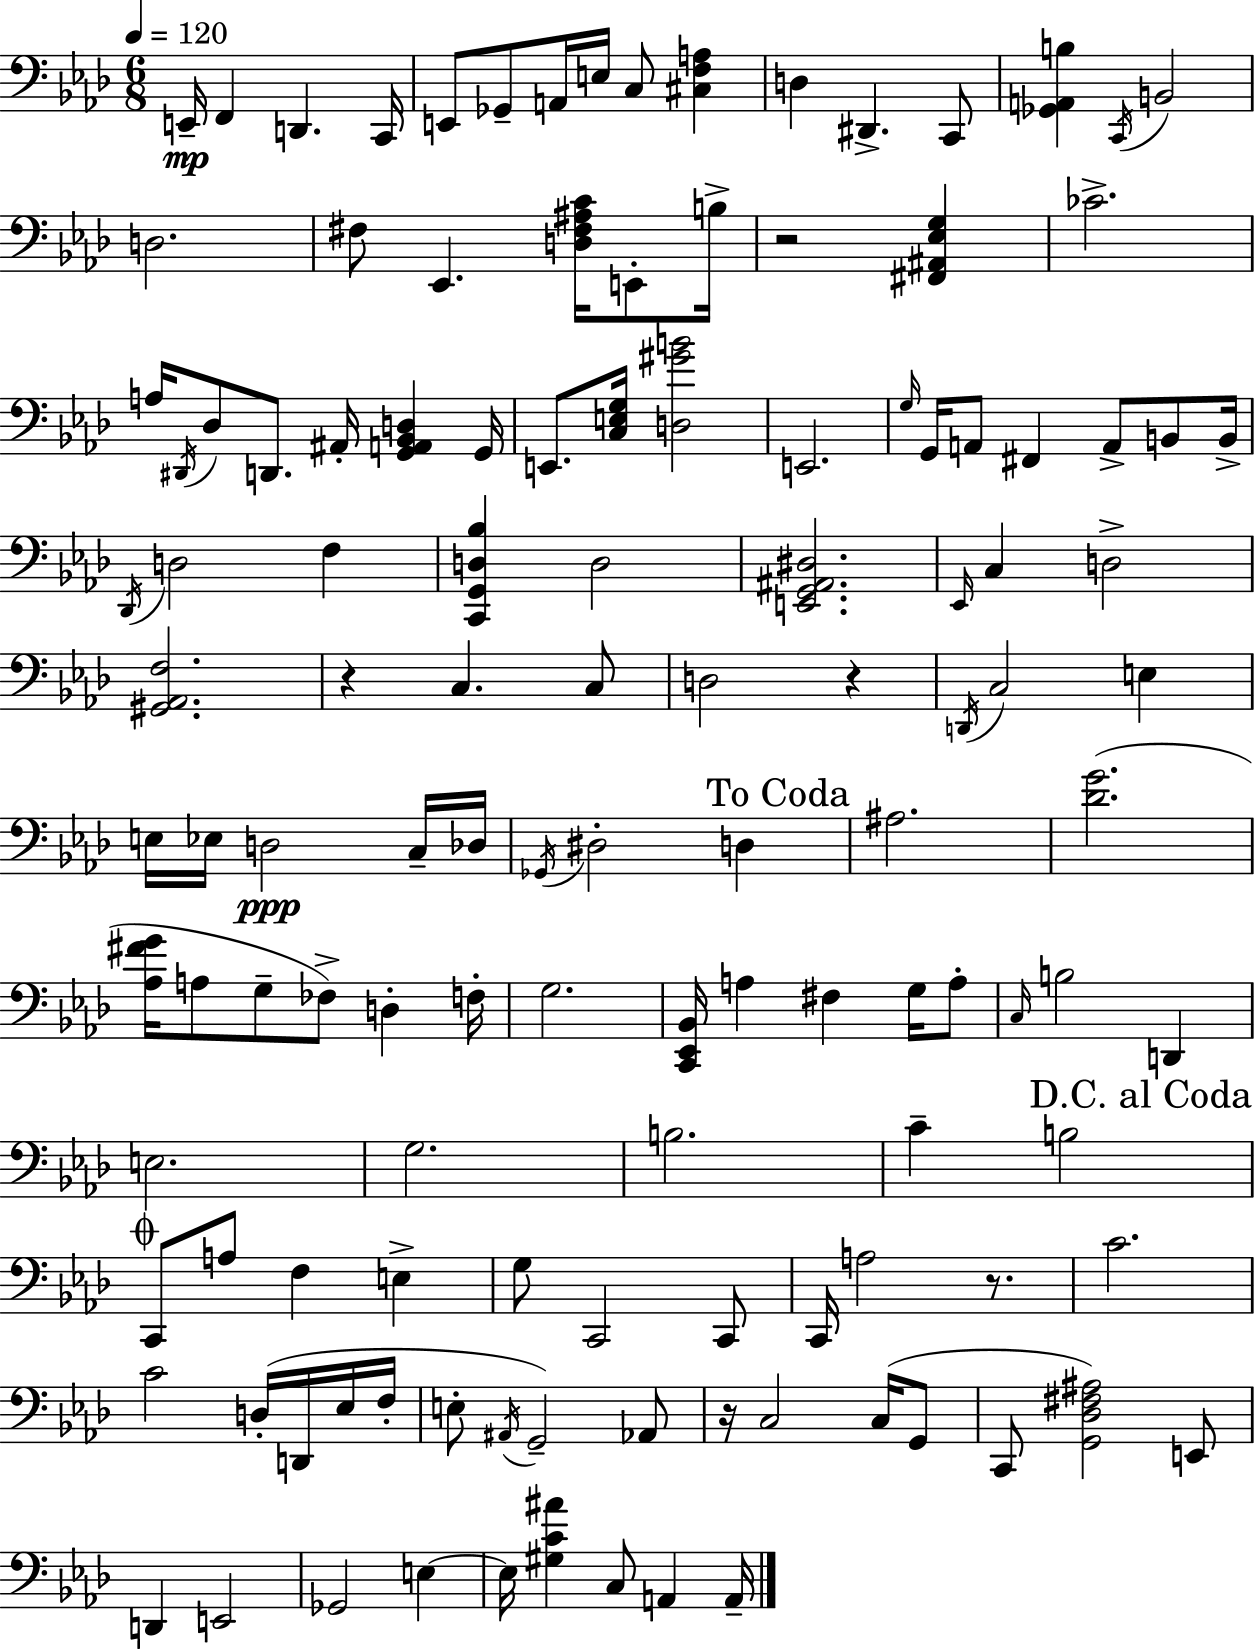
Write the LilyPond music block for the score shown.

{
  \clef bass
  \numericTimeSignature
  \time 6/8
  \key f \minor
  \tempo 4 = 120
  e,16--\mp f,4 d,4. c,16 | e,8 ges,8-- a,16 e16 c8 <cis f a>4 | d4 dis,4.-> c,8 | <ges, a, b>4 \acciaccatura { c,16 } b,2 | \break d2. | fis8 ees,4. <d fis ais c'>16 e,8-. b16-> | r2 <fis, ais, ees g>4 | ces'2.-> | \break a16 \acciaccatura { dis,16 } des8 d,8. ais,16-. <g, a, bes, d>4 g,16 | e,8. <c e g>16 <d gis' b'>2 | e,2. | \grace { g16 } g,16 a,8 fis,4 a,8-> b,8 b,16-> | \break \acciaccatura { des,16 } d2 f4 | <c, g, d bes>4 d2 | <e, g, ais, dis>2. | \grace { ees,16 } c4 d2-> | \break <gis, aes, f>2. | r4 c4. c8 | d2 r4 | \acciaccatura { d,16 } c2 e4 | \break e16 ees16 d2\ppp c16-- des16 | \acciaccatura { ges,16 } dis2-. d4 | \once \override Score.RehearsalMark.break-visibility = #begin-of-line-invisible \once \override Score.RehearsalMark.self-alignment-X = #RIGHT \mark "To Coda" ais2. | <des' g'>2.( | \break <aes fis' g'>16 a8 g8-- fes8->) d4-. f16-. | g2. | <c, ees, bes,>16 a4 fis4 g16 a8-. | \grace { c16 } b2 d,4 | \break e2. | g2. | b2. | c'4-- b2 | \break \once \override Score.RehearsalMark.break-visibility = #begin-of-line-invisible \once \override Score.RehearsalMark.self-alignment-X = #RIGHT \mark "D.C. al Coda" <>^\markup { \musicglyph "scripts.coda" } c,8 a8 f4 e4-> | g8 c,2 c,8 | c,16 a2 r8. | c'2. | \break c'2 d16-.( d,16 ees16 f16-. | e8-. \acciaccatura { ais,16 }) g,2-- aes,8 | r16 c2 c16( g,8 | c,8 <g, des fis ais>2) e,8 | \break d,4 e,2 | ges,2 e4~ | e16 <gis c' ais'>4 c8 a,4 a,16-- | \bar "|."
}